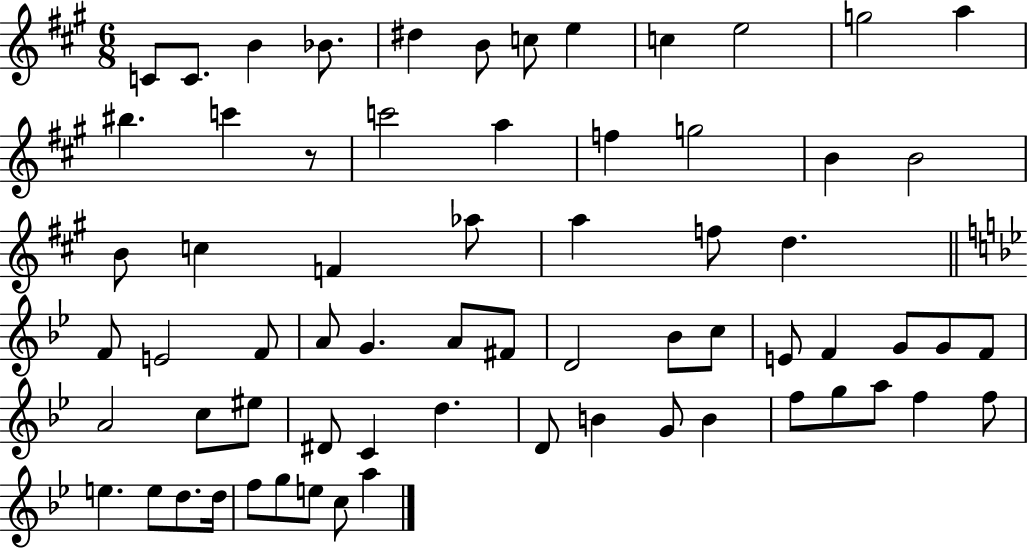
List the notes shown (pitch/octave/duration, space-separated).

C4/e C4/e. B4/q Bb4/e. D#5/q B4/e C5/e E5/q C5/q E5/h G5/h A5/q B#5/q. C6/q R/e C6/h A5/q F5/q G5/h B4/q B4/h B4/e C5/q F4/q Ab5/e A5/q F5/e D5/q. F4/e E4/h F4/e A4/e G4/q. A4/e F#4/e D4/h Bb4/e C5/e E4/e F4/q G4/e G4/e F4/e A4/h C5/e E#5/e D#4/e C4/q D5/q. D4/e B4/q G4/e B4/q F5/e G5/e A5/e F5/q F5/e E5/q. E5/e D5/e. D5/s F5/e G5/e E5/e C5/e A5/q